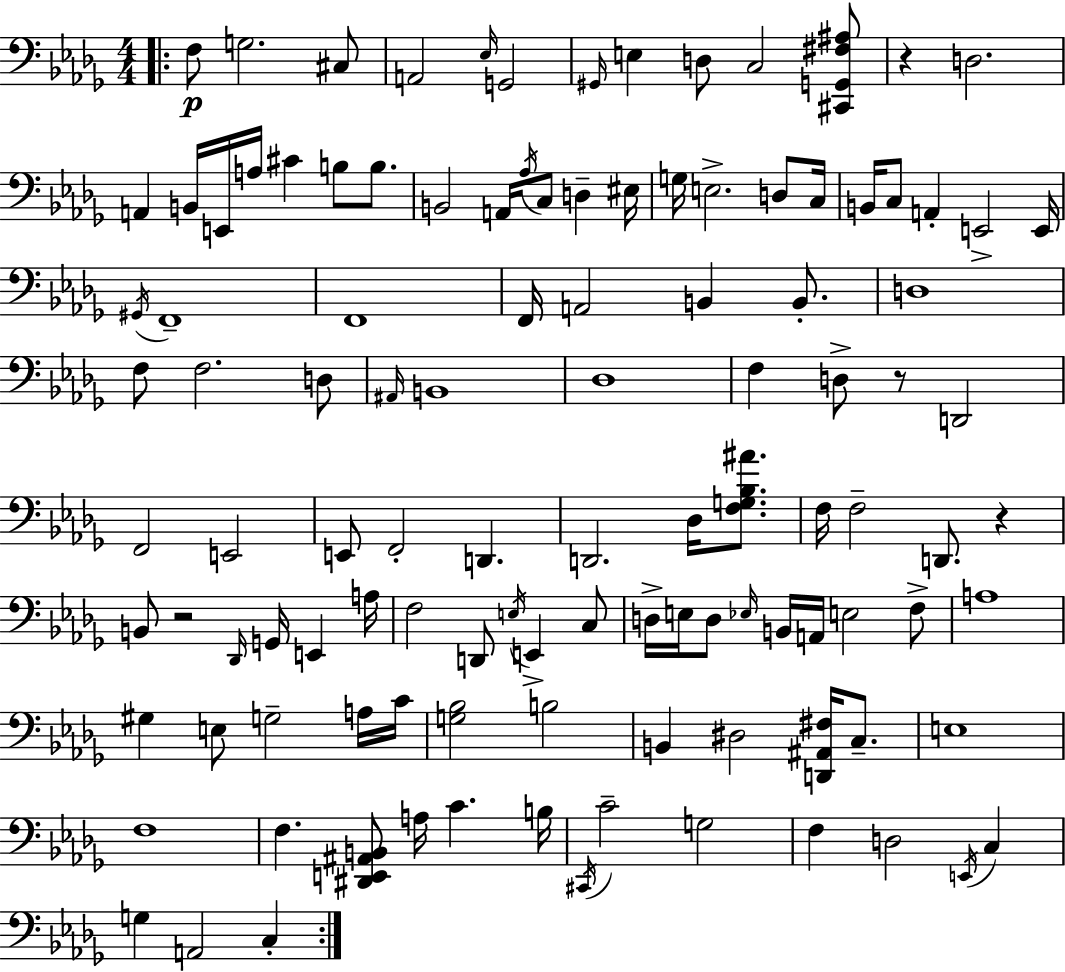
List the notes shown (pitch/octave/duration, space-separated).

F3/e G3/h. C#3/e A2/h {Eb3/s} G2/h {G#2/s} E3/q D3/e C3/h [C#2,G2,F#3,A#3]/e R/q D3/h. A2/q B2/s E2/s A3/s C#4/q B3/e B3/e. B2/h A2/s {Ab3/s} C3/e D3/q E#3/s G3/s E3/h. D3/e C3/s B2/s C3/e A2/q E2/h E2/s {G#2/s} F2/w F2/w F2/s A2/h B2/q B2/e. D3/w F3/e F3/h. D3/e {A#2/s} B2/w Db3/w F3/q D3/e R/e D2/h F2/h E2/h E2/e F2/h D2/q. D2/h. Db3/s [F3,G3,Bb3,A#4]/e. F3/s F3/h D2/e. R/q B2/e R/h {Db2/s} G2/s E2/q A3/s F3/h D2/e {E3/s} E2/q C3/e D3/s E3/s D3/e {Eb3/s} B2/s A2/s E3/h F3/e A3/w G#3/q E3/e G3/h A3/s C4/s [G3,Bb3]/h B3/h B2/q D#3/h [D2,A#2,F#3]/s C3/e. E3/w F3/w F3/q. [D#2,E2,A#2,B2]/e A3/s C4/q. B3/s {C#2/s} C4/h G3/h F3/q D3/h {E2/s} C3/q G3/q A2/h C3/q